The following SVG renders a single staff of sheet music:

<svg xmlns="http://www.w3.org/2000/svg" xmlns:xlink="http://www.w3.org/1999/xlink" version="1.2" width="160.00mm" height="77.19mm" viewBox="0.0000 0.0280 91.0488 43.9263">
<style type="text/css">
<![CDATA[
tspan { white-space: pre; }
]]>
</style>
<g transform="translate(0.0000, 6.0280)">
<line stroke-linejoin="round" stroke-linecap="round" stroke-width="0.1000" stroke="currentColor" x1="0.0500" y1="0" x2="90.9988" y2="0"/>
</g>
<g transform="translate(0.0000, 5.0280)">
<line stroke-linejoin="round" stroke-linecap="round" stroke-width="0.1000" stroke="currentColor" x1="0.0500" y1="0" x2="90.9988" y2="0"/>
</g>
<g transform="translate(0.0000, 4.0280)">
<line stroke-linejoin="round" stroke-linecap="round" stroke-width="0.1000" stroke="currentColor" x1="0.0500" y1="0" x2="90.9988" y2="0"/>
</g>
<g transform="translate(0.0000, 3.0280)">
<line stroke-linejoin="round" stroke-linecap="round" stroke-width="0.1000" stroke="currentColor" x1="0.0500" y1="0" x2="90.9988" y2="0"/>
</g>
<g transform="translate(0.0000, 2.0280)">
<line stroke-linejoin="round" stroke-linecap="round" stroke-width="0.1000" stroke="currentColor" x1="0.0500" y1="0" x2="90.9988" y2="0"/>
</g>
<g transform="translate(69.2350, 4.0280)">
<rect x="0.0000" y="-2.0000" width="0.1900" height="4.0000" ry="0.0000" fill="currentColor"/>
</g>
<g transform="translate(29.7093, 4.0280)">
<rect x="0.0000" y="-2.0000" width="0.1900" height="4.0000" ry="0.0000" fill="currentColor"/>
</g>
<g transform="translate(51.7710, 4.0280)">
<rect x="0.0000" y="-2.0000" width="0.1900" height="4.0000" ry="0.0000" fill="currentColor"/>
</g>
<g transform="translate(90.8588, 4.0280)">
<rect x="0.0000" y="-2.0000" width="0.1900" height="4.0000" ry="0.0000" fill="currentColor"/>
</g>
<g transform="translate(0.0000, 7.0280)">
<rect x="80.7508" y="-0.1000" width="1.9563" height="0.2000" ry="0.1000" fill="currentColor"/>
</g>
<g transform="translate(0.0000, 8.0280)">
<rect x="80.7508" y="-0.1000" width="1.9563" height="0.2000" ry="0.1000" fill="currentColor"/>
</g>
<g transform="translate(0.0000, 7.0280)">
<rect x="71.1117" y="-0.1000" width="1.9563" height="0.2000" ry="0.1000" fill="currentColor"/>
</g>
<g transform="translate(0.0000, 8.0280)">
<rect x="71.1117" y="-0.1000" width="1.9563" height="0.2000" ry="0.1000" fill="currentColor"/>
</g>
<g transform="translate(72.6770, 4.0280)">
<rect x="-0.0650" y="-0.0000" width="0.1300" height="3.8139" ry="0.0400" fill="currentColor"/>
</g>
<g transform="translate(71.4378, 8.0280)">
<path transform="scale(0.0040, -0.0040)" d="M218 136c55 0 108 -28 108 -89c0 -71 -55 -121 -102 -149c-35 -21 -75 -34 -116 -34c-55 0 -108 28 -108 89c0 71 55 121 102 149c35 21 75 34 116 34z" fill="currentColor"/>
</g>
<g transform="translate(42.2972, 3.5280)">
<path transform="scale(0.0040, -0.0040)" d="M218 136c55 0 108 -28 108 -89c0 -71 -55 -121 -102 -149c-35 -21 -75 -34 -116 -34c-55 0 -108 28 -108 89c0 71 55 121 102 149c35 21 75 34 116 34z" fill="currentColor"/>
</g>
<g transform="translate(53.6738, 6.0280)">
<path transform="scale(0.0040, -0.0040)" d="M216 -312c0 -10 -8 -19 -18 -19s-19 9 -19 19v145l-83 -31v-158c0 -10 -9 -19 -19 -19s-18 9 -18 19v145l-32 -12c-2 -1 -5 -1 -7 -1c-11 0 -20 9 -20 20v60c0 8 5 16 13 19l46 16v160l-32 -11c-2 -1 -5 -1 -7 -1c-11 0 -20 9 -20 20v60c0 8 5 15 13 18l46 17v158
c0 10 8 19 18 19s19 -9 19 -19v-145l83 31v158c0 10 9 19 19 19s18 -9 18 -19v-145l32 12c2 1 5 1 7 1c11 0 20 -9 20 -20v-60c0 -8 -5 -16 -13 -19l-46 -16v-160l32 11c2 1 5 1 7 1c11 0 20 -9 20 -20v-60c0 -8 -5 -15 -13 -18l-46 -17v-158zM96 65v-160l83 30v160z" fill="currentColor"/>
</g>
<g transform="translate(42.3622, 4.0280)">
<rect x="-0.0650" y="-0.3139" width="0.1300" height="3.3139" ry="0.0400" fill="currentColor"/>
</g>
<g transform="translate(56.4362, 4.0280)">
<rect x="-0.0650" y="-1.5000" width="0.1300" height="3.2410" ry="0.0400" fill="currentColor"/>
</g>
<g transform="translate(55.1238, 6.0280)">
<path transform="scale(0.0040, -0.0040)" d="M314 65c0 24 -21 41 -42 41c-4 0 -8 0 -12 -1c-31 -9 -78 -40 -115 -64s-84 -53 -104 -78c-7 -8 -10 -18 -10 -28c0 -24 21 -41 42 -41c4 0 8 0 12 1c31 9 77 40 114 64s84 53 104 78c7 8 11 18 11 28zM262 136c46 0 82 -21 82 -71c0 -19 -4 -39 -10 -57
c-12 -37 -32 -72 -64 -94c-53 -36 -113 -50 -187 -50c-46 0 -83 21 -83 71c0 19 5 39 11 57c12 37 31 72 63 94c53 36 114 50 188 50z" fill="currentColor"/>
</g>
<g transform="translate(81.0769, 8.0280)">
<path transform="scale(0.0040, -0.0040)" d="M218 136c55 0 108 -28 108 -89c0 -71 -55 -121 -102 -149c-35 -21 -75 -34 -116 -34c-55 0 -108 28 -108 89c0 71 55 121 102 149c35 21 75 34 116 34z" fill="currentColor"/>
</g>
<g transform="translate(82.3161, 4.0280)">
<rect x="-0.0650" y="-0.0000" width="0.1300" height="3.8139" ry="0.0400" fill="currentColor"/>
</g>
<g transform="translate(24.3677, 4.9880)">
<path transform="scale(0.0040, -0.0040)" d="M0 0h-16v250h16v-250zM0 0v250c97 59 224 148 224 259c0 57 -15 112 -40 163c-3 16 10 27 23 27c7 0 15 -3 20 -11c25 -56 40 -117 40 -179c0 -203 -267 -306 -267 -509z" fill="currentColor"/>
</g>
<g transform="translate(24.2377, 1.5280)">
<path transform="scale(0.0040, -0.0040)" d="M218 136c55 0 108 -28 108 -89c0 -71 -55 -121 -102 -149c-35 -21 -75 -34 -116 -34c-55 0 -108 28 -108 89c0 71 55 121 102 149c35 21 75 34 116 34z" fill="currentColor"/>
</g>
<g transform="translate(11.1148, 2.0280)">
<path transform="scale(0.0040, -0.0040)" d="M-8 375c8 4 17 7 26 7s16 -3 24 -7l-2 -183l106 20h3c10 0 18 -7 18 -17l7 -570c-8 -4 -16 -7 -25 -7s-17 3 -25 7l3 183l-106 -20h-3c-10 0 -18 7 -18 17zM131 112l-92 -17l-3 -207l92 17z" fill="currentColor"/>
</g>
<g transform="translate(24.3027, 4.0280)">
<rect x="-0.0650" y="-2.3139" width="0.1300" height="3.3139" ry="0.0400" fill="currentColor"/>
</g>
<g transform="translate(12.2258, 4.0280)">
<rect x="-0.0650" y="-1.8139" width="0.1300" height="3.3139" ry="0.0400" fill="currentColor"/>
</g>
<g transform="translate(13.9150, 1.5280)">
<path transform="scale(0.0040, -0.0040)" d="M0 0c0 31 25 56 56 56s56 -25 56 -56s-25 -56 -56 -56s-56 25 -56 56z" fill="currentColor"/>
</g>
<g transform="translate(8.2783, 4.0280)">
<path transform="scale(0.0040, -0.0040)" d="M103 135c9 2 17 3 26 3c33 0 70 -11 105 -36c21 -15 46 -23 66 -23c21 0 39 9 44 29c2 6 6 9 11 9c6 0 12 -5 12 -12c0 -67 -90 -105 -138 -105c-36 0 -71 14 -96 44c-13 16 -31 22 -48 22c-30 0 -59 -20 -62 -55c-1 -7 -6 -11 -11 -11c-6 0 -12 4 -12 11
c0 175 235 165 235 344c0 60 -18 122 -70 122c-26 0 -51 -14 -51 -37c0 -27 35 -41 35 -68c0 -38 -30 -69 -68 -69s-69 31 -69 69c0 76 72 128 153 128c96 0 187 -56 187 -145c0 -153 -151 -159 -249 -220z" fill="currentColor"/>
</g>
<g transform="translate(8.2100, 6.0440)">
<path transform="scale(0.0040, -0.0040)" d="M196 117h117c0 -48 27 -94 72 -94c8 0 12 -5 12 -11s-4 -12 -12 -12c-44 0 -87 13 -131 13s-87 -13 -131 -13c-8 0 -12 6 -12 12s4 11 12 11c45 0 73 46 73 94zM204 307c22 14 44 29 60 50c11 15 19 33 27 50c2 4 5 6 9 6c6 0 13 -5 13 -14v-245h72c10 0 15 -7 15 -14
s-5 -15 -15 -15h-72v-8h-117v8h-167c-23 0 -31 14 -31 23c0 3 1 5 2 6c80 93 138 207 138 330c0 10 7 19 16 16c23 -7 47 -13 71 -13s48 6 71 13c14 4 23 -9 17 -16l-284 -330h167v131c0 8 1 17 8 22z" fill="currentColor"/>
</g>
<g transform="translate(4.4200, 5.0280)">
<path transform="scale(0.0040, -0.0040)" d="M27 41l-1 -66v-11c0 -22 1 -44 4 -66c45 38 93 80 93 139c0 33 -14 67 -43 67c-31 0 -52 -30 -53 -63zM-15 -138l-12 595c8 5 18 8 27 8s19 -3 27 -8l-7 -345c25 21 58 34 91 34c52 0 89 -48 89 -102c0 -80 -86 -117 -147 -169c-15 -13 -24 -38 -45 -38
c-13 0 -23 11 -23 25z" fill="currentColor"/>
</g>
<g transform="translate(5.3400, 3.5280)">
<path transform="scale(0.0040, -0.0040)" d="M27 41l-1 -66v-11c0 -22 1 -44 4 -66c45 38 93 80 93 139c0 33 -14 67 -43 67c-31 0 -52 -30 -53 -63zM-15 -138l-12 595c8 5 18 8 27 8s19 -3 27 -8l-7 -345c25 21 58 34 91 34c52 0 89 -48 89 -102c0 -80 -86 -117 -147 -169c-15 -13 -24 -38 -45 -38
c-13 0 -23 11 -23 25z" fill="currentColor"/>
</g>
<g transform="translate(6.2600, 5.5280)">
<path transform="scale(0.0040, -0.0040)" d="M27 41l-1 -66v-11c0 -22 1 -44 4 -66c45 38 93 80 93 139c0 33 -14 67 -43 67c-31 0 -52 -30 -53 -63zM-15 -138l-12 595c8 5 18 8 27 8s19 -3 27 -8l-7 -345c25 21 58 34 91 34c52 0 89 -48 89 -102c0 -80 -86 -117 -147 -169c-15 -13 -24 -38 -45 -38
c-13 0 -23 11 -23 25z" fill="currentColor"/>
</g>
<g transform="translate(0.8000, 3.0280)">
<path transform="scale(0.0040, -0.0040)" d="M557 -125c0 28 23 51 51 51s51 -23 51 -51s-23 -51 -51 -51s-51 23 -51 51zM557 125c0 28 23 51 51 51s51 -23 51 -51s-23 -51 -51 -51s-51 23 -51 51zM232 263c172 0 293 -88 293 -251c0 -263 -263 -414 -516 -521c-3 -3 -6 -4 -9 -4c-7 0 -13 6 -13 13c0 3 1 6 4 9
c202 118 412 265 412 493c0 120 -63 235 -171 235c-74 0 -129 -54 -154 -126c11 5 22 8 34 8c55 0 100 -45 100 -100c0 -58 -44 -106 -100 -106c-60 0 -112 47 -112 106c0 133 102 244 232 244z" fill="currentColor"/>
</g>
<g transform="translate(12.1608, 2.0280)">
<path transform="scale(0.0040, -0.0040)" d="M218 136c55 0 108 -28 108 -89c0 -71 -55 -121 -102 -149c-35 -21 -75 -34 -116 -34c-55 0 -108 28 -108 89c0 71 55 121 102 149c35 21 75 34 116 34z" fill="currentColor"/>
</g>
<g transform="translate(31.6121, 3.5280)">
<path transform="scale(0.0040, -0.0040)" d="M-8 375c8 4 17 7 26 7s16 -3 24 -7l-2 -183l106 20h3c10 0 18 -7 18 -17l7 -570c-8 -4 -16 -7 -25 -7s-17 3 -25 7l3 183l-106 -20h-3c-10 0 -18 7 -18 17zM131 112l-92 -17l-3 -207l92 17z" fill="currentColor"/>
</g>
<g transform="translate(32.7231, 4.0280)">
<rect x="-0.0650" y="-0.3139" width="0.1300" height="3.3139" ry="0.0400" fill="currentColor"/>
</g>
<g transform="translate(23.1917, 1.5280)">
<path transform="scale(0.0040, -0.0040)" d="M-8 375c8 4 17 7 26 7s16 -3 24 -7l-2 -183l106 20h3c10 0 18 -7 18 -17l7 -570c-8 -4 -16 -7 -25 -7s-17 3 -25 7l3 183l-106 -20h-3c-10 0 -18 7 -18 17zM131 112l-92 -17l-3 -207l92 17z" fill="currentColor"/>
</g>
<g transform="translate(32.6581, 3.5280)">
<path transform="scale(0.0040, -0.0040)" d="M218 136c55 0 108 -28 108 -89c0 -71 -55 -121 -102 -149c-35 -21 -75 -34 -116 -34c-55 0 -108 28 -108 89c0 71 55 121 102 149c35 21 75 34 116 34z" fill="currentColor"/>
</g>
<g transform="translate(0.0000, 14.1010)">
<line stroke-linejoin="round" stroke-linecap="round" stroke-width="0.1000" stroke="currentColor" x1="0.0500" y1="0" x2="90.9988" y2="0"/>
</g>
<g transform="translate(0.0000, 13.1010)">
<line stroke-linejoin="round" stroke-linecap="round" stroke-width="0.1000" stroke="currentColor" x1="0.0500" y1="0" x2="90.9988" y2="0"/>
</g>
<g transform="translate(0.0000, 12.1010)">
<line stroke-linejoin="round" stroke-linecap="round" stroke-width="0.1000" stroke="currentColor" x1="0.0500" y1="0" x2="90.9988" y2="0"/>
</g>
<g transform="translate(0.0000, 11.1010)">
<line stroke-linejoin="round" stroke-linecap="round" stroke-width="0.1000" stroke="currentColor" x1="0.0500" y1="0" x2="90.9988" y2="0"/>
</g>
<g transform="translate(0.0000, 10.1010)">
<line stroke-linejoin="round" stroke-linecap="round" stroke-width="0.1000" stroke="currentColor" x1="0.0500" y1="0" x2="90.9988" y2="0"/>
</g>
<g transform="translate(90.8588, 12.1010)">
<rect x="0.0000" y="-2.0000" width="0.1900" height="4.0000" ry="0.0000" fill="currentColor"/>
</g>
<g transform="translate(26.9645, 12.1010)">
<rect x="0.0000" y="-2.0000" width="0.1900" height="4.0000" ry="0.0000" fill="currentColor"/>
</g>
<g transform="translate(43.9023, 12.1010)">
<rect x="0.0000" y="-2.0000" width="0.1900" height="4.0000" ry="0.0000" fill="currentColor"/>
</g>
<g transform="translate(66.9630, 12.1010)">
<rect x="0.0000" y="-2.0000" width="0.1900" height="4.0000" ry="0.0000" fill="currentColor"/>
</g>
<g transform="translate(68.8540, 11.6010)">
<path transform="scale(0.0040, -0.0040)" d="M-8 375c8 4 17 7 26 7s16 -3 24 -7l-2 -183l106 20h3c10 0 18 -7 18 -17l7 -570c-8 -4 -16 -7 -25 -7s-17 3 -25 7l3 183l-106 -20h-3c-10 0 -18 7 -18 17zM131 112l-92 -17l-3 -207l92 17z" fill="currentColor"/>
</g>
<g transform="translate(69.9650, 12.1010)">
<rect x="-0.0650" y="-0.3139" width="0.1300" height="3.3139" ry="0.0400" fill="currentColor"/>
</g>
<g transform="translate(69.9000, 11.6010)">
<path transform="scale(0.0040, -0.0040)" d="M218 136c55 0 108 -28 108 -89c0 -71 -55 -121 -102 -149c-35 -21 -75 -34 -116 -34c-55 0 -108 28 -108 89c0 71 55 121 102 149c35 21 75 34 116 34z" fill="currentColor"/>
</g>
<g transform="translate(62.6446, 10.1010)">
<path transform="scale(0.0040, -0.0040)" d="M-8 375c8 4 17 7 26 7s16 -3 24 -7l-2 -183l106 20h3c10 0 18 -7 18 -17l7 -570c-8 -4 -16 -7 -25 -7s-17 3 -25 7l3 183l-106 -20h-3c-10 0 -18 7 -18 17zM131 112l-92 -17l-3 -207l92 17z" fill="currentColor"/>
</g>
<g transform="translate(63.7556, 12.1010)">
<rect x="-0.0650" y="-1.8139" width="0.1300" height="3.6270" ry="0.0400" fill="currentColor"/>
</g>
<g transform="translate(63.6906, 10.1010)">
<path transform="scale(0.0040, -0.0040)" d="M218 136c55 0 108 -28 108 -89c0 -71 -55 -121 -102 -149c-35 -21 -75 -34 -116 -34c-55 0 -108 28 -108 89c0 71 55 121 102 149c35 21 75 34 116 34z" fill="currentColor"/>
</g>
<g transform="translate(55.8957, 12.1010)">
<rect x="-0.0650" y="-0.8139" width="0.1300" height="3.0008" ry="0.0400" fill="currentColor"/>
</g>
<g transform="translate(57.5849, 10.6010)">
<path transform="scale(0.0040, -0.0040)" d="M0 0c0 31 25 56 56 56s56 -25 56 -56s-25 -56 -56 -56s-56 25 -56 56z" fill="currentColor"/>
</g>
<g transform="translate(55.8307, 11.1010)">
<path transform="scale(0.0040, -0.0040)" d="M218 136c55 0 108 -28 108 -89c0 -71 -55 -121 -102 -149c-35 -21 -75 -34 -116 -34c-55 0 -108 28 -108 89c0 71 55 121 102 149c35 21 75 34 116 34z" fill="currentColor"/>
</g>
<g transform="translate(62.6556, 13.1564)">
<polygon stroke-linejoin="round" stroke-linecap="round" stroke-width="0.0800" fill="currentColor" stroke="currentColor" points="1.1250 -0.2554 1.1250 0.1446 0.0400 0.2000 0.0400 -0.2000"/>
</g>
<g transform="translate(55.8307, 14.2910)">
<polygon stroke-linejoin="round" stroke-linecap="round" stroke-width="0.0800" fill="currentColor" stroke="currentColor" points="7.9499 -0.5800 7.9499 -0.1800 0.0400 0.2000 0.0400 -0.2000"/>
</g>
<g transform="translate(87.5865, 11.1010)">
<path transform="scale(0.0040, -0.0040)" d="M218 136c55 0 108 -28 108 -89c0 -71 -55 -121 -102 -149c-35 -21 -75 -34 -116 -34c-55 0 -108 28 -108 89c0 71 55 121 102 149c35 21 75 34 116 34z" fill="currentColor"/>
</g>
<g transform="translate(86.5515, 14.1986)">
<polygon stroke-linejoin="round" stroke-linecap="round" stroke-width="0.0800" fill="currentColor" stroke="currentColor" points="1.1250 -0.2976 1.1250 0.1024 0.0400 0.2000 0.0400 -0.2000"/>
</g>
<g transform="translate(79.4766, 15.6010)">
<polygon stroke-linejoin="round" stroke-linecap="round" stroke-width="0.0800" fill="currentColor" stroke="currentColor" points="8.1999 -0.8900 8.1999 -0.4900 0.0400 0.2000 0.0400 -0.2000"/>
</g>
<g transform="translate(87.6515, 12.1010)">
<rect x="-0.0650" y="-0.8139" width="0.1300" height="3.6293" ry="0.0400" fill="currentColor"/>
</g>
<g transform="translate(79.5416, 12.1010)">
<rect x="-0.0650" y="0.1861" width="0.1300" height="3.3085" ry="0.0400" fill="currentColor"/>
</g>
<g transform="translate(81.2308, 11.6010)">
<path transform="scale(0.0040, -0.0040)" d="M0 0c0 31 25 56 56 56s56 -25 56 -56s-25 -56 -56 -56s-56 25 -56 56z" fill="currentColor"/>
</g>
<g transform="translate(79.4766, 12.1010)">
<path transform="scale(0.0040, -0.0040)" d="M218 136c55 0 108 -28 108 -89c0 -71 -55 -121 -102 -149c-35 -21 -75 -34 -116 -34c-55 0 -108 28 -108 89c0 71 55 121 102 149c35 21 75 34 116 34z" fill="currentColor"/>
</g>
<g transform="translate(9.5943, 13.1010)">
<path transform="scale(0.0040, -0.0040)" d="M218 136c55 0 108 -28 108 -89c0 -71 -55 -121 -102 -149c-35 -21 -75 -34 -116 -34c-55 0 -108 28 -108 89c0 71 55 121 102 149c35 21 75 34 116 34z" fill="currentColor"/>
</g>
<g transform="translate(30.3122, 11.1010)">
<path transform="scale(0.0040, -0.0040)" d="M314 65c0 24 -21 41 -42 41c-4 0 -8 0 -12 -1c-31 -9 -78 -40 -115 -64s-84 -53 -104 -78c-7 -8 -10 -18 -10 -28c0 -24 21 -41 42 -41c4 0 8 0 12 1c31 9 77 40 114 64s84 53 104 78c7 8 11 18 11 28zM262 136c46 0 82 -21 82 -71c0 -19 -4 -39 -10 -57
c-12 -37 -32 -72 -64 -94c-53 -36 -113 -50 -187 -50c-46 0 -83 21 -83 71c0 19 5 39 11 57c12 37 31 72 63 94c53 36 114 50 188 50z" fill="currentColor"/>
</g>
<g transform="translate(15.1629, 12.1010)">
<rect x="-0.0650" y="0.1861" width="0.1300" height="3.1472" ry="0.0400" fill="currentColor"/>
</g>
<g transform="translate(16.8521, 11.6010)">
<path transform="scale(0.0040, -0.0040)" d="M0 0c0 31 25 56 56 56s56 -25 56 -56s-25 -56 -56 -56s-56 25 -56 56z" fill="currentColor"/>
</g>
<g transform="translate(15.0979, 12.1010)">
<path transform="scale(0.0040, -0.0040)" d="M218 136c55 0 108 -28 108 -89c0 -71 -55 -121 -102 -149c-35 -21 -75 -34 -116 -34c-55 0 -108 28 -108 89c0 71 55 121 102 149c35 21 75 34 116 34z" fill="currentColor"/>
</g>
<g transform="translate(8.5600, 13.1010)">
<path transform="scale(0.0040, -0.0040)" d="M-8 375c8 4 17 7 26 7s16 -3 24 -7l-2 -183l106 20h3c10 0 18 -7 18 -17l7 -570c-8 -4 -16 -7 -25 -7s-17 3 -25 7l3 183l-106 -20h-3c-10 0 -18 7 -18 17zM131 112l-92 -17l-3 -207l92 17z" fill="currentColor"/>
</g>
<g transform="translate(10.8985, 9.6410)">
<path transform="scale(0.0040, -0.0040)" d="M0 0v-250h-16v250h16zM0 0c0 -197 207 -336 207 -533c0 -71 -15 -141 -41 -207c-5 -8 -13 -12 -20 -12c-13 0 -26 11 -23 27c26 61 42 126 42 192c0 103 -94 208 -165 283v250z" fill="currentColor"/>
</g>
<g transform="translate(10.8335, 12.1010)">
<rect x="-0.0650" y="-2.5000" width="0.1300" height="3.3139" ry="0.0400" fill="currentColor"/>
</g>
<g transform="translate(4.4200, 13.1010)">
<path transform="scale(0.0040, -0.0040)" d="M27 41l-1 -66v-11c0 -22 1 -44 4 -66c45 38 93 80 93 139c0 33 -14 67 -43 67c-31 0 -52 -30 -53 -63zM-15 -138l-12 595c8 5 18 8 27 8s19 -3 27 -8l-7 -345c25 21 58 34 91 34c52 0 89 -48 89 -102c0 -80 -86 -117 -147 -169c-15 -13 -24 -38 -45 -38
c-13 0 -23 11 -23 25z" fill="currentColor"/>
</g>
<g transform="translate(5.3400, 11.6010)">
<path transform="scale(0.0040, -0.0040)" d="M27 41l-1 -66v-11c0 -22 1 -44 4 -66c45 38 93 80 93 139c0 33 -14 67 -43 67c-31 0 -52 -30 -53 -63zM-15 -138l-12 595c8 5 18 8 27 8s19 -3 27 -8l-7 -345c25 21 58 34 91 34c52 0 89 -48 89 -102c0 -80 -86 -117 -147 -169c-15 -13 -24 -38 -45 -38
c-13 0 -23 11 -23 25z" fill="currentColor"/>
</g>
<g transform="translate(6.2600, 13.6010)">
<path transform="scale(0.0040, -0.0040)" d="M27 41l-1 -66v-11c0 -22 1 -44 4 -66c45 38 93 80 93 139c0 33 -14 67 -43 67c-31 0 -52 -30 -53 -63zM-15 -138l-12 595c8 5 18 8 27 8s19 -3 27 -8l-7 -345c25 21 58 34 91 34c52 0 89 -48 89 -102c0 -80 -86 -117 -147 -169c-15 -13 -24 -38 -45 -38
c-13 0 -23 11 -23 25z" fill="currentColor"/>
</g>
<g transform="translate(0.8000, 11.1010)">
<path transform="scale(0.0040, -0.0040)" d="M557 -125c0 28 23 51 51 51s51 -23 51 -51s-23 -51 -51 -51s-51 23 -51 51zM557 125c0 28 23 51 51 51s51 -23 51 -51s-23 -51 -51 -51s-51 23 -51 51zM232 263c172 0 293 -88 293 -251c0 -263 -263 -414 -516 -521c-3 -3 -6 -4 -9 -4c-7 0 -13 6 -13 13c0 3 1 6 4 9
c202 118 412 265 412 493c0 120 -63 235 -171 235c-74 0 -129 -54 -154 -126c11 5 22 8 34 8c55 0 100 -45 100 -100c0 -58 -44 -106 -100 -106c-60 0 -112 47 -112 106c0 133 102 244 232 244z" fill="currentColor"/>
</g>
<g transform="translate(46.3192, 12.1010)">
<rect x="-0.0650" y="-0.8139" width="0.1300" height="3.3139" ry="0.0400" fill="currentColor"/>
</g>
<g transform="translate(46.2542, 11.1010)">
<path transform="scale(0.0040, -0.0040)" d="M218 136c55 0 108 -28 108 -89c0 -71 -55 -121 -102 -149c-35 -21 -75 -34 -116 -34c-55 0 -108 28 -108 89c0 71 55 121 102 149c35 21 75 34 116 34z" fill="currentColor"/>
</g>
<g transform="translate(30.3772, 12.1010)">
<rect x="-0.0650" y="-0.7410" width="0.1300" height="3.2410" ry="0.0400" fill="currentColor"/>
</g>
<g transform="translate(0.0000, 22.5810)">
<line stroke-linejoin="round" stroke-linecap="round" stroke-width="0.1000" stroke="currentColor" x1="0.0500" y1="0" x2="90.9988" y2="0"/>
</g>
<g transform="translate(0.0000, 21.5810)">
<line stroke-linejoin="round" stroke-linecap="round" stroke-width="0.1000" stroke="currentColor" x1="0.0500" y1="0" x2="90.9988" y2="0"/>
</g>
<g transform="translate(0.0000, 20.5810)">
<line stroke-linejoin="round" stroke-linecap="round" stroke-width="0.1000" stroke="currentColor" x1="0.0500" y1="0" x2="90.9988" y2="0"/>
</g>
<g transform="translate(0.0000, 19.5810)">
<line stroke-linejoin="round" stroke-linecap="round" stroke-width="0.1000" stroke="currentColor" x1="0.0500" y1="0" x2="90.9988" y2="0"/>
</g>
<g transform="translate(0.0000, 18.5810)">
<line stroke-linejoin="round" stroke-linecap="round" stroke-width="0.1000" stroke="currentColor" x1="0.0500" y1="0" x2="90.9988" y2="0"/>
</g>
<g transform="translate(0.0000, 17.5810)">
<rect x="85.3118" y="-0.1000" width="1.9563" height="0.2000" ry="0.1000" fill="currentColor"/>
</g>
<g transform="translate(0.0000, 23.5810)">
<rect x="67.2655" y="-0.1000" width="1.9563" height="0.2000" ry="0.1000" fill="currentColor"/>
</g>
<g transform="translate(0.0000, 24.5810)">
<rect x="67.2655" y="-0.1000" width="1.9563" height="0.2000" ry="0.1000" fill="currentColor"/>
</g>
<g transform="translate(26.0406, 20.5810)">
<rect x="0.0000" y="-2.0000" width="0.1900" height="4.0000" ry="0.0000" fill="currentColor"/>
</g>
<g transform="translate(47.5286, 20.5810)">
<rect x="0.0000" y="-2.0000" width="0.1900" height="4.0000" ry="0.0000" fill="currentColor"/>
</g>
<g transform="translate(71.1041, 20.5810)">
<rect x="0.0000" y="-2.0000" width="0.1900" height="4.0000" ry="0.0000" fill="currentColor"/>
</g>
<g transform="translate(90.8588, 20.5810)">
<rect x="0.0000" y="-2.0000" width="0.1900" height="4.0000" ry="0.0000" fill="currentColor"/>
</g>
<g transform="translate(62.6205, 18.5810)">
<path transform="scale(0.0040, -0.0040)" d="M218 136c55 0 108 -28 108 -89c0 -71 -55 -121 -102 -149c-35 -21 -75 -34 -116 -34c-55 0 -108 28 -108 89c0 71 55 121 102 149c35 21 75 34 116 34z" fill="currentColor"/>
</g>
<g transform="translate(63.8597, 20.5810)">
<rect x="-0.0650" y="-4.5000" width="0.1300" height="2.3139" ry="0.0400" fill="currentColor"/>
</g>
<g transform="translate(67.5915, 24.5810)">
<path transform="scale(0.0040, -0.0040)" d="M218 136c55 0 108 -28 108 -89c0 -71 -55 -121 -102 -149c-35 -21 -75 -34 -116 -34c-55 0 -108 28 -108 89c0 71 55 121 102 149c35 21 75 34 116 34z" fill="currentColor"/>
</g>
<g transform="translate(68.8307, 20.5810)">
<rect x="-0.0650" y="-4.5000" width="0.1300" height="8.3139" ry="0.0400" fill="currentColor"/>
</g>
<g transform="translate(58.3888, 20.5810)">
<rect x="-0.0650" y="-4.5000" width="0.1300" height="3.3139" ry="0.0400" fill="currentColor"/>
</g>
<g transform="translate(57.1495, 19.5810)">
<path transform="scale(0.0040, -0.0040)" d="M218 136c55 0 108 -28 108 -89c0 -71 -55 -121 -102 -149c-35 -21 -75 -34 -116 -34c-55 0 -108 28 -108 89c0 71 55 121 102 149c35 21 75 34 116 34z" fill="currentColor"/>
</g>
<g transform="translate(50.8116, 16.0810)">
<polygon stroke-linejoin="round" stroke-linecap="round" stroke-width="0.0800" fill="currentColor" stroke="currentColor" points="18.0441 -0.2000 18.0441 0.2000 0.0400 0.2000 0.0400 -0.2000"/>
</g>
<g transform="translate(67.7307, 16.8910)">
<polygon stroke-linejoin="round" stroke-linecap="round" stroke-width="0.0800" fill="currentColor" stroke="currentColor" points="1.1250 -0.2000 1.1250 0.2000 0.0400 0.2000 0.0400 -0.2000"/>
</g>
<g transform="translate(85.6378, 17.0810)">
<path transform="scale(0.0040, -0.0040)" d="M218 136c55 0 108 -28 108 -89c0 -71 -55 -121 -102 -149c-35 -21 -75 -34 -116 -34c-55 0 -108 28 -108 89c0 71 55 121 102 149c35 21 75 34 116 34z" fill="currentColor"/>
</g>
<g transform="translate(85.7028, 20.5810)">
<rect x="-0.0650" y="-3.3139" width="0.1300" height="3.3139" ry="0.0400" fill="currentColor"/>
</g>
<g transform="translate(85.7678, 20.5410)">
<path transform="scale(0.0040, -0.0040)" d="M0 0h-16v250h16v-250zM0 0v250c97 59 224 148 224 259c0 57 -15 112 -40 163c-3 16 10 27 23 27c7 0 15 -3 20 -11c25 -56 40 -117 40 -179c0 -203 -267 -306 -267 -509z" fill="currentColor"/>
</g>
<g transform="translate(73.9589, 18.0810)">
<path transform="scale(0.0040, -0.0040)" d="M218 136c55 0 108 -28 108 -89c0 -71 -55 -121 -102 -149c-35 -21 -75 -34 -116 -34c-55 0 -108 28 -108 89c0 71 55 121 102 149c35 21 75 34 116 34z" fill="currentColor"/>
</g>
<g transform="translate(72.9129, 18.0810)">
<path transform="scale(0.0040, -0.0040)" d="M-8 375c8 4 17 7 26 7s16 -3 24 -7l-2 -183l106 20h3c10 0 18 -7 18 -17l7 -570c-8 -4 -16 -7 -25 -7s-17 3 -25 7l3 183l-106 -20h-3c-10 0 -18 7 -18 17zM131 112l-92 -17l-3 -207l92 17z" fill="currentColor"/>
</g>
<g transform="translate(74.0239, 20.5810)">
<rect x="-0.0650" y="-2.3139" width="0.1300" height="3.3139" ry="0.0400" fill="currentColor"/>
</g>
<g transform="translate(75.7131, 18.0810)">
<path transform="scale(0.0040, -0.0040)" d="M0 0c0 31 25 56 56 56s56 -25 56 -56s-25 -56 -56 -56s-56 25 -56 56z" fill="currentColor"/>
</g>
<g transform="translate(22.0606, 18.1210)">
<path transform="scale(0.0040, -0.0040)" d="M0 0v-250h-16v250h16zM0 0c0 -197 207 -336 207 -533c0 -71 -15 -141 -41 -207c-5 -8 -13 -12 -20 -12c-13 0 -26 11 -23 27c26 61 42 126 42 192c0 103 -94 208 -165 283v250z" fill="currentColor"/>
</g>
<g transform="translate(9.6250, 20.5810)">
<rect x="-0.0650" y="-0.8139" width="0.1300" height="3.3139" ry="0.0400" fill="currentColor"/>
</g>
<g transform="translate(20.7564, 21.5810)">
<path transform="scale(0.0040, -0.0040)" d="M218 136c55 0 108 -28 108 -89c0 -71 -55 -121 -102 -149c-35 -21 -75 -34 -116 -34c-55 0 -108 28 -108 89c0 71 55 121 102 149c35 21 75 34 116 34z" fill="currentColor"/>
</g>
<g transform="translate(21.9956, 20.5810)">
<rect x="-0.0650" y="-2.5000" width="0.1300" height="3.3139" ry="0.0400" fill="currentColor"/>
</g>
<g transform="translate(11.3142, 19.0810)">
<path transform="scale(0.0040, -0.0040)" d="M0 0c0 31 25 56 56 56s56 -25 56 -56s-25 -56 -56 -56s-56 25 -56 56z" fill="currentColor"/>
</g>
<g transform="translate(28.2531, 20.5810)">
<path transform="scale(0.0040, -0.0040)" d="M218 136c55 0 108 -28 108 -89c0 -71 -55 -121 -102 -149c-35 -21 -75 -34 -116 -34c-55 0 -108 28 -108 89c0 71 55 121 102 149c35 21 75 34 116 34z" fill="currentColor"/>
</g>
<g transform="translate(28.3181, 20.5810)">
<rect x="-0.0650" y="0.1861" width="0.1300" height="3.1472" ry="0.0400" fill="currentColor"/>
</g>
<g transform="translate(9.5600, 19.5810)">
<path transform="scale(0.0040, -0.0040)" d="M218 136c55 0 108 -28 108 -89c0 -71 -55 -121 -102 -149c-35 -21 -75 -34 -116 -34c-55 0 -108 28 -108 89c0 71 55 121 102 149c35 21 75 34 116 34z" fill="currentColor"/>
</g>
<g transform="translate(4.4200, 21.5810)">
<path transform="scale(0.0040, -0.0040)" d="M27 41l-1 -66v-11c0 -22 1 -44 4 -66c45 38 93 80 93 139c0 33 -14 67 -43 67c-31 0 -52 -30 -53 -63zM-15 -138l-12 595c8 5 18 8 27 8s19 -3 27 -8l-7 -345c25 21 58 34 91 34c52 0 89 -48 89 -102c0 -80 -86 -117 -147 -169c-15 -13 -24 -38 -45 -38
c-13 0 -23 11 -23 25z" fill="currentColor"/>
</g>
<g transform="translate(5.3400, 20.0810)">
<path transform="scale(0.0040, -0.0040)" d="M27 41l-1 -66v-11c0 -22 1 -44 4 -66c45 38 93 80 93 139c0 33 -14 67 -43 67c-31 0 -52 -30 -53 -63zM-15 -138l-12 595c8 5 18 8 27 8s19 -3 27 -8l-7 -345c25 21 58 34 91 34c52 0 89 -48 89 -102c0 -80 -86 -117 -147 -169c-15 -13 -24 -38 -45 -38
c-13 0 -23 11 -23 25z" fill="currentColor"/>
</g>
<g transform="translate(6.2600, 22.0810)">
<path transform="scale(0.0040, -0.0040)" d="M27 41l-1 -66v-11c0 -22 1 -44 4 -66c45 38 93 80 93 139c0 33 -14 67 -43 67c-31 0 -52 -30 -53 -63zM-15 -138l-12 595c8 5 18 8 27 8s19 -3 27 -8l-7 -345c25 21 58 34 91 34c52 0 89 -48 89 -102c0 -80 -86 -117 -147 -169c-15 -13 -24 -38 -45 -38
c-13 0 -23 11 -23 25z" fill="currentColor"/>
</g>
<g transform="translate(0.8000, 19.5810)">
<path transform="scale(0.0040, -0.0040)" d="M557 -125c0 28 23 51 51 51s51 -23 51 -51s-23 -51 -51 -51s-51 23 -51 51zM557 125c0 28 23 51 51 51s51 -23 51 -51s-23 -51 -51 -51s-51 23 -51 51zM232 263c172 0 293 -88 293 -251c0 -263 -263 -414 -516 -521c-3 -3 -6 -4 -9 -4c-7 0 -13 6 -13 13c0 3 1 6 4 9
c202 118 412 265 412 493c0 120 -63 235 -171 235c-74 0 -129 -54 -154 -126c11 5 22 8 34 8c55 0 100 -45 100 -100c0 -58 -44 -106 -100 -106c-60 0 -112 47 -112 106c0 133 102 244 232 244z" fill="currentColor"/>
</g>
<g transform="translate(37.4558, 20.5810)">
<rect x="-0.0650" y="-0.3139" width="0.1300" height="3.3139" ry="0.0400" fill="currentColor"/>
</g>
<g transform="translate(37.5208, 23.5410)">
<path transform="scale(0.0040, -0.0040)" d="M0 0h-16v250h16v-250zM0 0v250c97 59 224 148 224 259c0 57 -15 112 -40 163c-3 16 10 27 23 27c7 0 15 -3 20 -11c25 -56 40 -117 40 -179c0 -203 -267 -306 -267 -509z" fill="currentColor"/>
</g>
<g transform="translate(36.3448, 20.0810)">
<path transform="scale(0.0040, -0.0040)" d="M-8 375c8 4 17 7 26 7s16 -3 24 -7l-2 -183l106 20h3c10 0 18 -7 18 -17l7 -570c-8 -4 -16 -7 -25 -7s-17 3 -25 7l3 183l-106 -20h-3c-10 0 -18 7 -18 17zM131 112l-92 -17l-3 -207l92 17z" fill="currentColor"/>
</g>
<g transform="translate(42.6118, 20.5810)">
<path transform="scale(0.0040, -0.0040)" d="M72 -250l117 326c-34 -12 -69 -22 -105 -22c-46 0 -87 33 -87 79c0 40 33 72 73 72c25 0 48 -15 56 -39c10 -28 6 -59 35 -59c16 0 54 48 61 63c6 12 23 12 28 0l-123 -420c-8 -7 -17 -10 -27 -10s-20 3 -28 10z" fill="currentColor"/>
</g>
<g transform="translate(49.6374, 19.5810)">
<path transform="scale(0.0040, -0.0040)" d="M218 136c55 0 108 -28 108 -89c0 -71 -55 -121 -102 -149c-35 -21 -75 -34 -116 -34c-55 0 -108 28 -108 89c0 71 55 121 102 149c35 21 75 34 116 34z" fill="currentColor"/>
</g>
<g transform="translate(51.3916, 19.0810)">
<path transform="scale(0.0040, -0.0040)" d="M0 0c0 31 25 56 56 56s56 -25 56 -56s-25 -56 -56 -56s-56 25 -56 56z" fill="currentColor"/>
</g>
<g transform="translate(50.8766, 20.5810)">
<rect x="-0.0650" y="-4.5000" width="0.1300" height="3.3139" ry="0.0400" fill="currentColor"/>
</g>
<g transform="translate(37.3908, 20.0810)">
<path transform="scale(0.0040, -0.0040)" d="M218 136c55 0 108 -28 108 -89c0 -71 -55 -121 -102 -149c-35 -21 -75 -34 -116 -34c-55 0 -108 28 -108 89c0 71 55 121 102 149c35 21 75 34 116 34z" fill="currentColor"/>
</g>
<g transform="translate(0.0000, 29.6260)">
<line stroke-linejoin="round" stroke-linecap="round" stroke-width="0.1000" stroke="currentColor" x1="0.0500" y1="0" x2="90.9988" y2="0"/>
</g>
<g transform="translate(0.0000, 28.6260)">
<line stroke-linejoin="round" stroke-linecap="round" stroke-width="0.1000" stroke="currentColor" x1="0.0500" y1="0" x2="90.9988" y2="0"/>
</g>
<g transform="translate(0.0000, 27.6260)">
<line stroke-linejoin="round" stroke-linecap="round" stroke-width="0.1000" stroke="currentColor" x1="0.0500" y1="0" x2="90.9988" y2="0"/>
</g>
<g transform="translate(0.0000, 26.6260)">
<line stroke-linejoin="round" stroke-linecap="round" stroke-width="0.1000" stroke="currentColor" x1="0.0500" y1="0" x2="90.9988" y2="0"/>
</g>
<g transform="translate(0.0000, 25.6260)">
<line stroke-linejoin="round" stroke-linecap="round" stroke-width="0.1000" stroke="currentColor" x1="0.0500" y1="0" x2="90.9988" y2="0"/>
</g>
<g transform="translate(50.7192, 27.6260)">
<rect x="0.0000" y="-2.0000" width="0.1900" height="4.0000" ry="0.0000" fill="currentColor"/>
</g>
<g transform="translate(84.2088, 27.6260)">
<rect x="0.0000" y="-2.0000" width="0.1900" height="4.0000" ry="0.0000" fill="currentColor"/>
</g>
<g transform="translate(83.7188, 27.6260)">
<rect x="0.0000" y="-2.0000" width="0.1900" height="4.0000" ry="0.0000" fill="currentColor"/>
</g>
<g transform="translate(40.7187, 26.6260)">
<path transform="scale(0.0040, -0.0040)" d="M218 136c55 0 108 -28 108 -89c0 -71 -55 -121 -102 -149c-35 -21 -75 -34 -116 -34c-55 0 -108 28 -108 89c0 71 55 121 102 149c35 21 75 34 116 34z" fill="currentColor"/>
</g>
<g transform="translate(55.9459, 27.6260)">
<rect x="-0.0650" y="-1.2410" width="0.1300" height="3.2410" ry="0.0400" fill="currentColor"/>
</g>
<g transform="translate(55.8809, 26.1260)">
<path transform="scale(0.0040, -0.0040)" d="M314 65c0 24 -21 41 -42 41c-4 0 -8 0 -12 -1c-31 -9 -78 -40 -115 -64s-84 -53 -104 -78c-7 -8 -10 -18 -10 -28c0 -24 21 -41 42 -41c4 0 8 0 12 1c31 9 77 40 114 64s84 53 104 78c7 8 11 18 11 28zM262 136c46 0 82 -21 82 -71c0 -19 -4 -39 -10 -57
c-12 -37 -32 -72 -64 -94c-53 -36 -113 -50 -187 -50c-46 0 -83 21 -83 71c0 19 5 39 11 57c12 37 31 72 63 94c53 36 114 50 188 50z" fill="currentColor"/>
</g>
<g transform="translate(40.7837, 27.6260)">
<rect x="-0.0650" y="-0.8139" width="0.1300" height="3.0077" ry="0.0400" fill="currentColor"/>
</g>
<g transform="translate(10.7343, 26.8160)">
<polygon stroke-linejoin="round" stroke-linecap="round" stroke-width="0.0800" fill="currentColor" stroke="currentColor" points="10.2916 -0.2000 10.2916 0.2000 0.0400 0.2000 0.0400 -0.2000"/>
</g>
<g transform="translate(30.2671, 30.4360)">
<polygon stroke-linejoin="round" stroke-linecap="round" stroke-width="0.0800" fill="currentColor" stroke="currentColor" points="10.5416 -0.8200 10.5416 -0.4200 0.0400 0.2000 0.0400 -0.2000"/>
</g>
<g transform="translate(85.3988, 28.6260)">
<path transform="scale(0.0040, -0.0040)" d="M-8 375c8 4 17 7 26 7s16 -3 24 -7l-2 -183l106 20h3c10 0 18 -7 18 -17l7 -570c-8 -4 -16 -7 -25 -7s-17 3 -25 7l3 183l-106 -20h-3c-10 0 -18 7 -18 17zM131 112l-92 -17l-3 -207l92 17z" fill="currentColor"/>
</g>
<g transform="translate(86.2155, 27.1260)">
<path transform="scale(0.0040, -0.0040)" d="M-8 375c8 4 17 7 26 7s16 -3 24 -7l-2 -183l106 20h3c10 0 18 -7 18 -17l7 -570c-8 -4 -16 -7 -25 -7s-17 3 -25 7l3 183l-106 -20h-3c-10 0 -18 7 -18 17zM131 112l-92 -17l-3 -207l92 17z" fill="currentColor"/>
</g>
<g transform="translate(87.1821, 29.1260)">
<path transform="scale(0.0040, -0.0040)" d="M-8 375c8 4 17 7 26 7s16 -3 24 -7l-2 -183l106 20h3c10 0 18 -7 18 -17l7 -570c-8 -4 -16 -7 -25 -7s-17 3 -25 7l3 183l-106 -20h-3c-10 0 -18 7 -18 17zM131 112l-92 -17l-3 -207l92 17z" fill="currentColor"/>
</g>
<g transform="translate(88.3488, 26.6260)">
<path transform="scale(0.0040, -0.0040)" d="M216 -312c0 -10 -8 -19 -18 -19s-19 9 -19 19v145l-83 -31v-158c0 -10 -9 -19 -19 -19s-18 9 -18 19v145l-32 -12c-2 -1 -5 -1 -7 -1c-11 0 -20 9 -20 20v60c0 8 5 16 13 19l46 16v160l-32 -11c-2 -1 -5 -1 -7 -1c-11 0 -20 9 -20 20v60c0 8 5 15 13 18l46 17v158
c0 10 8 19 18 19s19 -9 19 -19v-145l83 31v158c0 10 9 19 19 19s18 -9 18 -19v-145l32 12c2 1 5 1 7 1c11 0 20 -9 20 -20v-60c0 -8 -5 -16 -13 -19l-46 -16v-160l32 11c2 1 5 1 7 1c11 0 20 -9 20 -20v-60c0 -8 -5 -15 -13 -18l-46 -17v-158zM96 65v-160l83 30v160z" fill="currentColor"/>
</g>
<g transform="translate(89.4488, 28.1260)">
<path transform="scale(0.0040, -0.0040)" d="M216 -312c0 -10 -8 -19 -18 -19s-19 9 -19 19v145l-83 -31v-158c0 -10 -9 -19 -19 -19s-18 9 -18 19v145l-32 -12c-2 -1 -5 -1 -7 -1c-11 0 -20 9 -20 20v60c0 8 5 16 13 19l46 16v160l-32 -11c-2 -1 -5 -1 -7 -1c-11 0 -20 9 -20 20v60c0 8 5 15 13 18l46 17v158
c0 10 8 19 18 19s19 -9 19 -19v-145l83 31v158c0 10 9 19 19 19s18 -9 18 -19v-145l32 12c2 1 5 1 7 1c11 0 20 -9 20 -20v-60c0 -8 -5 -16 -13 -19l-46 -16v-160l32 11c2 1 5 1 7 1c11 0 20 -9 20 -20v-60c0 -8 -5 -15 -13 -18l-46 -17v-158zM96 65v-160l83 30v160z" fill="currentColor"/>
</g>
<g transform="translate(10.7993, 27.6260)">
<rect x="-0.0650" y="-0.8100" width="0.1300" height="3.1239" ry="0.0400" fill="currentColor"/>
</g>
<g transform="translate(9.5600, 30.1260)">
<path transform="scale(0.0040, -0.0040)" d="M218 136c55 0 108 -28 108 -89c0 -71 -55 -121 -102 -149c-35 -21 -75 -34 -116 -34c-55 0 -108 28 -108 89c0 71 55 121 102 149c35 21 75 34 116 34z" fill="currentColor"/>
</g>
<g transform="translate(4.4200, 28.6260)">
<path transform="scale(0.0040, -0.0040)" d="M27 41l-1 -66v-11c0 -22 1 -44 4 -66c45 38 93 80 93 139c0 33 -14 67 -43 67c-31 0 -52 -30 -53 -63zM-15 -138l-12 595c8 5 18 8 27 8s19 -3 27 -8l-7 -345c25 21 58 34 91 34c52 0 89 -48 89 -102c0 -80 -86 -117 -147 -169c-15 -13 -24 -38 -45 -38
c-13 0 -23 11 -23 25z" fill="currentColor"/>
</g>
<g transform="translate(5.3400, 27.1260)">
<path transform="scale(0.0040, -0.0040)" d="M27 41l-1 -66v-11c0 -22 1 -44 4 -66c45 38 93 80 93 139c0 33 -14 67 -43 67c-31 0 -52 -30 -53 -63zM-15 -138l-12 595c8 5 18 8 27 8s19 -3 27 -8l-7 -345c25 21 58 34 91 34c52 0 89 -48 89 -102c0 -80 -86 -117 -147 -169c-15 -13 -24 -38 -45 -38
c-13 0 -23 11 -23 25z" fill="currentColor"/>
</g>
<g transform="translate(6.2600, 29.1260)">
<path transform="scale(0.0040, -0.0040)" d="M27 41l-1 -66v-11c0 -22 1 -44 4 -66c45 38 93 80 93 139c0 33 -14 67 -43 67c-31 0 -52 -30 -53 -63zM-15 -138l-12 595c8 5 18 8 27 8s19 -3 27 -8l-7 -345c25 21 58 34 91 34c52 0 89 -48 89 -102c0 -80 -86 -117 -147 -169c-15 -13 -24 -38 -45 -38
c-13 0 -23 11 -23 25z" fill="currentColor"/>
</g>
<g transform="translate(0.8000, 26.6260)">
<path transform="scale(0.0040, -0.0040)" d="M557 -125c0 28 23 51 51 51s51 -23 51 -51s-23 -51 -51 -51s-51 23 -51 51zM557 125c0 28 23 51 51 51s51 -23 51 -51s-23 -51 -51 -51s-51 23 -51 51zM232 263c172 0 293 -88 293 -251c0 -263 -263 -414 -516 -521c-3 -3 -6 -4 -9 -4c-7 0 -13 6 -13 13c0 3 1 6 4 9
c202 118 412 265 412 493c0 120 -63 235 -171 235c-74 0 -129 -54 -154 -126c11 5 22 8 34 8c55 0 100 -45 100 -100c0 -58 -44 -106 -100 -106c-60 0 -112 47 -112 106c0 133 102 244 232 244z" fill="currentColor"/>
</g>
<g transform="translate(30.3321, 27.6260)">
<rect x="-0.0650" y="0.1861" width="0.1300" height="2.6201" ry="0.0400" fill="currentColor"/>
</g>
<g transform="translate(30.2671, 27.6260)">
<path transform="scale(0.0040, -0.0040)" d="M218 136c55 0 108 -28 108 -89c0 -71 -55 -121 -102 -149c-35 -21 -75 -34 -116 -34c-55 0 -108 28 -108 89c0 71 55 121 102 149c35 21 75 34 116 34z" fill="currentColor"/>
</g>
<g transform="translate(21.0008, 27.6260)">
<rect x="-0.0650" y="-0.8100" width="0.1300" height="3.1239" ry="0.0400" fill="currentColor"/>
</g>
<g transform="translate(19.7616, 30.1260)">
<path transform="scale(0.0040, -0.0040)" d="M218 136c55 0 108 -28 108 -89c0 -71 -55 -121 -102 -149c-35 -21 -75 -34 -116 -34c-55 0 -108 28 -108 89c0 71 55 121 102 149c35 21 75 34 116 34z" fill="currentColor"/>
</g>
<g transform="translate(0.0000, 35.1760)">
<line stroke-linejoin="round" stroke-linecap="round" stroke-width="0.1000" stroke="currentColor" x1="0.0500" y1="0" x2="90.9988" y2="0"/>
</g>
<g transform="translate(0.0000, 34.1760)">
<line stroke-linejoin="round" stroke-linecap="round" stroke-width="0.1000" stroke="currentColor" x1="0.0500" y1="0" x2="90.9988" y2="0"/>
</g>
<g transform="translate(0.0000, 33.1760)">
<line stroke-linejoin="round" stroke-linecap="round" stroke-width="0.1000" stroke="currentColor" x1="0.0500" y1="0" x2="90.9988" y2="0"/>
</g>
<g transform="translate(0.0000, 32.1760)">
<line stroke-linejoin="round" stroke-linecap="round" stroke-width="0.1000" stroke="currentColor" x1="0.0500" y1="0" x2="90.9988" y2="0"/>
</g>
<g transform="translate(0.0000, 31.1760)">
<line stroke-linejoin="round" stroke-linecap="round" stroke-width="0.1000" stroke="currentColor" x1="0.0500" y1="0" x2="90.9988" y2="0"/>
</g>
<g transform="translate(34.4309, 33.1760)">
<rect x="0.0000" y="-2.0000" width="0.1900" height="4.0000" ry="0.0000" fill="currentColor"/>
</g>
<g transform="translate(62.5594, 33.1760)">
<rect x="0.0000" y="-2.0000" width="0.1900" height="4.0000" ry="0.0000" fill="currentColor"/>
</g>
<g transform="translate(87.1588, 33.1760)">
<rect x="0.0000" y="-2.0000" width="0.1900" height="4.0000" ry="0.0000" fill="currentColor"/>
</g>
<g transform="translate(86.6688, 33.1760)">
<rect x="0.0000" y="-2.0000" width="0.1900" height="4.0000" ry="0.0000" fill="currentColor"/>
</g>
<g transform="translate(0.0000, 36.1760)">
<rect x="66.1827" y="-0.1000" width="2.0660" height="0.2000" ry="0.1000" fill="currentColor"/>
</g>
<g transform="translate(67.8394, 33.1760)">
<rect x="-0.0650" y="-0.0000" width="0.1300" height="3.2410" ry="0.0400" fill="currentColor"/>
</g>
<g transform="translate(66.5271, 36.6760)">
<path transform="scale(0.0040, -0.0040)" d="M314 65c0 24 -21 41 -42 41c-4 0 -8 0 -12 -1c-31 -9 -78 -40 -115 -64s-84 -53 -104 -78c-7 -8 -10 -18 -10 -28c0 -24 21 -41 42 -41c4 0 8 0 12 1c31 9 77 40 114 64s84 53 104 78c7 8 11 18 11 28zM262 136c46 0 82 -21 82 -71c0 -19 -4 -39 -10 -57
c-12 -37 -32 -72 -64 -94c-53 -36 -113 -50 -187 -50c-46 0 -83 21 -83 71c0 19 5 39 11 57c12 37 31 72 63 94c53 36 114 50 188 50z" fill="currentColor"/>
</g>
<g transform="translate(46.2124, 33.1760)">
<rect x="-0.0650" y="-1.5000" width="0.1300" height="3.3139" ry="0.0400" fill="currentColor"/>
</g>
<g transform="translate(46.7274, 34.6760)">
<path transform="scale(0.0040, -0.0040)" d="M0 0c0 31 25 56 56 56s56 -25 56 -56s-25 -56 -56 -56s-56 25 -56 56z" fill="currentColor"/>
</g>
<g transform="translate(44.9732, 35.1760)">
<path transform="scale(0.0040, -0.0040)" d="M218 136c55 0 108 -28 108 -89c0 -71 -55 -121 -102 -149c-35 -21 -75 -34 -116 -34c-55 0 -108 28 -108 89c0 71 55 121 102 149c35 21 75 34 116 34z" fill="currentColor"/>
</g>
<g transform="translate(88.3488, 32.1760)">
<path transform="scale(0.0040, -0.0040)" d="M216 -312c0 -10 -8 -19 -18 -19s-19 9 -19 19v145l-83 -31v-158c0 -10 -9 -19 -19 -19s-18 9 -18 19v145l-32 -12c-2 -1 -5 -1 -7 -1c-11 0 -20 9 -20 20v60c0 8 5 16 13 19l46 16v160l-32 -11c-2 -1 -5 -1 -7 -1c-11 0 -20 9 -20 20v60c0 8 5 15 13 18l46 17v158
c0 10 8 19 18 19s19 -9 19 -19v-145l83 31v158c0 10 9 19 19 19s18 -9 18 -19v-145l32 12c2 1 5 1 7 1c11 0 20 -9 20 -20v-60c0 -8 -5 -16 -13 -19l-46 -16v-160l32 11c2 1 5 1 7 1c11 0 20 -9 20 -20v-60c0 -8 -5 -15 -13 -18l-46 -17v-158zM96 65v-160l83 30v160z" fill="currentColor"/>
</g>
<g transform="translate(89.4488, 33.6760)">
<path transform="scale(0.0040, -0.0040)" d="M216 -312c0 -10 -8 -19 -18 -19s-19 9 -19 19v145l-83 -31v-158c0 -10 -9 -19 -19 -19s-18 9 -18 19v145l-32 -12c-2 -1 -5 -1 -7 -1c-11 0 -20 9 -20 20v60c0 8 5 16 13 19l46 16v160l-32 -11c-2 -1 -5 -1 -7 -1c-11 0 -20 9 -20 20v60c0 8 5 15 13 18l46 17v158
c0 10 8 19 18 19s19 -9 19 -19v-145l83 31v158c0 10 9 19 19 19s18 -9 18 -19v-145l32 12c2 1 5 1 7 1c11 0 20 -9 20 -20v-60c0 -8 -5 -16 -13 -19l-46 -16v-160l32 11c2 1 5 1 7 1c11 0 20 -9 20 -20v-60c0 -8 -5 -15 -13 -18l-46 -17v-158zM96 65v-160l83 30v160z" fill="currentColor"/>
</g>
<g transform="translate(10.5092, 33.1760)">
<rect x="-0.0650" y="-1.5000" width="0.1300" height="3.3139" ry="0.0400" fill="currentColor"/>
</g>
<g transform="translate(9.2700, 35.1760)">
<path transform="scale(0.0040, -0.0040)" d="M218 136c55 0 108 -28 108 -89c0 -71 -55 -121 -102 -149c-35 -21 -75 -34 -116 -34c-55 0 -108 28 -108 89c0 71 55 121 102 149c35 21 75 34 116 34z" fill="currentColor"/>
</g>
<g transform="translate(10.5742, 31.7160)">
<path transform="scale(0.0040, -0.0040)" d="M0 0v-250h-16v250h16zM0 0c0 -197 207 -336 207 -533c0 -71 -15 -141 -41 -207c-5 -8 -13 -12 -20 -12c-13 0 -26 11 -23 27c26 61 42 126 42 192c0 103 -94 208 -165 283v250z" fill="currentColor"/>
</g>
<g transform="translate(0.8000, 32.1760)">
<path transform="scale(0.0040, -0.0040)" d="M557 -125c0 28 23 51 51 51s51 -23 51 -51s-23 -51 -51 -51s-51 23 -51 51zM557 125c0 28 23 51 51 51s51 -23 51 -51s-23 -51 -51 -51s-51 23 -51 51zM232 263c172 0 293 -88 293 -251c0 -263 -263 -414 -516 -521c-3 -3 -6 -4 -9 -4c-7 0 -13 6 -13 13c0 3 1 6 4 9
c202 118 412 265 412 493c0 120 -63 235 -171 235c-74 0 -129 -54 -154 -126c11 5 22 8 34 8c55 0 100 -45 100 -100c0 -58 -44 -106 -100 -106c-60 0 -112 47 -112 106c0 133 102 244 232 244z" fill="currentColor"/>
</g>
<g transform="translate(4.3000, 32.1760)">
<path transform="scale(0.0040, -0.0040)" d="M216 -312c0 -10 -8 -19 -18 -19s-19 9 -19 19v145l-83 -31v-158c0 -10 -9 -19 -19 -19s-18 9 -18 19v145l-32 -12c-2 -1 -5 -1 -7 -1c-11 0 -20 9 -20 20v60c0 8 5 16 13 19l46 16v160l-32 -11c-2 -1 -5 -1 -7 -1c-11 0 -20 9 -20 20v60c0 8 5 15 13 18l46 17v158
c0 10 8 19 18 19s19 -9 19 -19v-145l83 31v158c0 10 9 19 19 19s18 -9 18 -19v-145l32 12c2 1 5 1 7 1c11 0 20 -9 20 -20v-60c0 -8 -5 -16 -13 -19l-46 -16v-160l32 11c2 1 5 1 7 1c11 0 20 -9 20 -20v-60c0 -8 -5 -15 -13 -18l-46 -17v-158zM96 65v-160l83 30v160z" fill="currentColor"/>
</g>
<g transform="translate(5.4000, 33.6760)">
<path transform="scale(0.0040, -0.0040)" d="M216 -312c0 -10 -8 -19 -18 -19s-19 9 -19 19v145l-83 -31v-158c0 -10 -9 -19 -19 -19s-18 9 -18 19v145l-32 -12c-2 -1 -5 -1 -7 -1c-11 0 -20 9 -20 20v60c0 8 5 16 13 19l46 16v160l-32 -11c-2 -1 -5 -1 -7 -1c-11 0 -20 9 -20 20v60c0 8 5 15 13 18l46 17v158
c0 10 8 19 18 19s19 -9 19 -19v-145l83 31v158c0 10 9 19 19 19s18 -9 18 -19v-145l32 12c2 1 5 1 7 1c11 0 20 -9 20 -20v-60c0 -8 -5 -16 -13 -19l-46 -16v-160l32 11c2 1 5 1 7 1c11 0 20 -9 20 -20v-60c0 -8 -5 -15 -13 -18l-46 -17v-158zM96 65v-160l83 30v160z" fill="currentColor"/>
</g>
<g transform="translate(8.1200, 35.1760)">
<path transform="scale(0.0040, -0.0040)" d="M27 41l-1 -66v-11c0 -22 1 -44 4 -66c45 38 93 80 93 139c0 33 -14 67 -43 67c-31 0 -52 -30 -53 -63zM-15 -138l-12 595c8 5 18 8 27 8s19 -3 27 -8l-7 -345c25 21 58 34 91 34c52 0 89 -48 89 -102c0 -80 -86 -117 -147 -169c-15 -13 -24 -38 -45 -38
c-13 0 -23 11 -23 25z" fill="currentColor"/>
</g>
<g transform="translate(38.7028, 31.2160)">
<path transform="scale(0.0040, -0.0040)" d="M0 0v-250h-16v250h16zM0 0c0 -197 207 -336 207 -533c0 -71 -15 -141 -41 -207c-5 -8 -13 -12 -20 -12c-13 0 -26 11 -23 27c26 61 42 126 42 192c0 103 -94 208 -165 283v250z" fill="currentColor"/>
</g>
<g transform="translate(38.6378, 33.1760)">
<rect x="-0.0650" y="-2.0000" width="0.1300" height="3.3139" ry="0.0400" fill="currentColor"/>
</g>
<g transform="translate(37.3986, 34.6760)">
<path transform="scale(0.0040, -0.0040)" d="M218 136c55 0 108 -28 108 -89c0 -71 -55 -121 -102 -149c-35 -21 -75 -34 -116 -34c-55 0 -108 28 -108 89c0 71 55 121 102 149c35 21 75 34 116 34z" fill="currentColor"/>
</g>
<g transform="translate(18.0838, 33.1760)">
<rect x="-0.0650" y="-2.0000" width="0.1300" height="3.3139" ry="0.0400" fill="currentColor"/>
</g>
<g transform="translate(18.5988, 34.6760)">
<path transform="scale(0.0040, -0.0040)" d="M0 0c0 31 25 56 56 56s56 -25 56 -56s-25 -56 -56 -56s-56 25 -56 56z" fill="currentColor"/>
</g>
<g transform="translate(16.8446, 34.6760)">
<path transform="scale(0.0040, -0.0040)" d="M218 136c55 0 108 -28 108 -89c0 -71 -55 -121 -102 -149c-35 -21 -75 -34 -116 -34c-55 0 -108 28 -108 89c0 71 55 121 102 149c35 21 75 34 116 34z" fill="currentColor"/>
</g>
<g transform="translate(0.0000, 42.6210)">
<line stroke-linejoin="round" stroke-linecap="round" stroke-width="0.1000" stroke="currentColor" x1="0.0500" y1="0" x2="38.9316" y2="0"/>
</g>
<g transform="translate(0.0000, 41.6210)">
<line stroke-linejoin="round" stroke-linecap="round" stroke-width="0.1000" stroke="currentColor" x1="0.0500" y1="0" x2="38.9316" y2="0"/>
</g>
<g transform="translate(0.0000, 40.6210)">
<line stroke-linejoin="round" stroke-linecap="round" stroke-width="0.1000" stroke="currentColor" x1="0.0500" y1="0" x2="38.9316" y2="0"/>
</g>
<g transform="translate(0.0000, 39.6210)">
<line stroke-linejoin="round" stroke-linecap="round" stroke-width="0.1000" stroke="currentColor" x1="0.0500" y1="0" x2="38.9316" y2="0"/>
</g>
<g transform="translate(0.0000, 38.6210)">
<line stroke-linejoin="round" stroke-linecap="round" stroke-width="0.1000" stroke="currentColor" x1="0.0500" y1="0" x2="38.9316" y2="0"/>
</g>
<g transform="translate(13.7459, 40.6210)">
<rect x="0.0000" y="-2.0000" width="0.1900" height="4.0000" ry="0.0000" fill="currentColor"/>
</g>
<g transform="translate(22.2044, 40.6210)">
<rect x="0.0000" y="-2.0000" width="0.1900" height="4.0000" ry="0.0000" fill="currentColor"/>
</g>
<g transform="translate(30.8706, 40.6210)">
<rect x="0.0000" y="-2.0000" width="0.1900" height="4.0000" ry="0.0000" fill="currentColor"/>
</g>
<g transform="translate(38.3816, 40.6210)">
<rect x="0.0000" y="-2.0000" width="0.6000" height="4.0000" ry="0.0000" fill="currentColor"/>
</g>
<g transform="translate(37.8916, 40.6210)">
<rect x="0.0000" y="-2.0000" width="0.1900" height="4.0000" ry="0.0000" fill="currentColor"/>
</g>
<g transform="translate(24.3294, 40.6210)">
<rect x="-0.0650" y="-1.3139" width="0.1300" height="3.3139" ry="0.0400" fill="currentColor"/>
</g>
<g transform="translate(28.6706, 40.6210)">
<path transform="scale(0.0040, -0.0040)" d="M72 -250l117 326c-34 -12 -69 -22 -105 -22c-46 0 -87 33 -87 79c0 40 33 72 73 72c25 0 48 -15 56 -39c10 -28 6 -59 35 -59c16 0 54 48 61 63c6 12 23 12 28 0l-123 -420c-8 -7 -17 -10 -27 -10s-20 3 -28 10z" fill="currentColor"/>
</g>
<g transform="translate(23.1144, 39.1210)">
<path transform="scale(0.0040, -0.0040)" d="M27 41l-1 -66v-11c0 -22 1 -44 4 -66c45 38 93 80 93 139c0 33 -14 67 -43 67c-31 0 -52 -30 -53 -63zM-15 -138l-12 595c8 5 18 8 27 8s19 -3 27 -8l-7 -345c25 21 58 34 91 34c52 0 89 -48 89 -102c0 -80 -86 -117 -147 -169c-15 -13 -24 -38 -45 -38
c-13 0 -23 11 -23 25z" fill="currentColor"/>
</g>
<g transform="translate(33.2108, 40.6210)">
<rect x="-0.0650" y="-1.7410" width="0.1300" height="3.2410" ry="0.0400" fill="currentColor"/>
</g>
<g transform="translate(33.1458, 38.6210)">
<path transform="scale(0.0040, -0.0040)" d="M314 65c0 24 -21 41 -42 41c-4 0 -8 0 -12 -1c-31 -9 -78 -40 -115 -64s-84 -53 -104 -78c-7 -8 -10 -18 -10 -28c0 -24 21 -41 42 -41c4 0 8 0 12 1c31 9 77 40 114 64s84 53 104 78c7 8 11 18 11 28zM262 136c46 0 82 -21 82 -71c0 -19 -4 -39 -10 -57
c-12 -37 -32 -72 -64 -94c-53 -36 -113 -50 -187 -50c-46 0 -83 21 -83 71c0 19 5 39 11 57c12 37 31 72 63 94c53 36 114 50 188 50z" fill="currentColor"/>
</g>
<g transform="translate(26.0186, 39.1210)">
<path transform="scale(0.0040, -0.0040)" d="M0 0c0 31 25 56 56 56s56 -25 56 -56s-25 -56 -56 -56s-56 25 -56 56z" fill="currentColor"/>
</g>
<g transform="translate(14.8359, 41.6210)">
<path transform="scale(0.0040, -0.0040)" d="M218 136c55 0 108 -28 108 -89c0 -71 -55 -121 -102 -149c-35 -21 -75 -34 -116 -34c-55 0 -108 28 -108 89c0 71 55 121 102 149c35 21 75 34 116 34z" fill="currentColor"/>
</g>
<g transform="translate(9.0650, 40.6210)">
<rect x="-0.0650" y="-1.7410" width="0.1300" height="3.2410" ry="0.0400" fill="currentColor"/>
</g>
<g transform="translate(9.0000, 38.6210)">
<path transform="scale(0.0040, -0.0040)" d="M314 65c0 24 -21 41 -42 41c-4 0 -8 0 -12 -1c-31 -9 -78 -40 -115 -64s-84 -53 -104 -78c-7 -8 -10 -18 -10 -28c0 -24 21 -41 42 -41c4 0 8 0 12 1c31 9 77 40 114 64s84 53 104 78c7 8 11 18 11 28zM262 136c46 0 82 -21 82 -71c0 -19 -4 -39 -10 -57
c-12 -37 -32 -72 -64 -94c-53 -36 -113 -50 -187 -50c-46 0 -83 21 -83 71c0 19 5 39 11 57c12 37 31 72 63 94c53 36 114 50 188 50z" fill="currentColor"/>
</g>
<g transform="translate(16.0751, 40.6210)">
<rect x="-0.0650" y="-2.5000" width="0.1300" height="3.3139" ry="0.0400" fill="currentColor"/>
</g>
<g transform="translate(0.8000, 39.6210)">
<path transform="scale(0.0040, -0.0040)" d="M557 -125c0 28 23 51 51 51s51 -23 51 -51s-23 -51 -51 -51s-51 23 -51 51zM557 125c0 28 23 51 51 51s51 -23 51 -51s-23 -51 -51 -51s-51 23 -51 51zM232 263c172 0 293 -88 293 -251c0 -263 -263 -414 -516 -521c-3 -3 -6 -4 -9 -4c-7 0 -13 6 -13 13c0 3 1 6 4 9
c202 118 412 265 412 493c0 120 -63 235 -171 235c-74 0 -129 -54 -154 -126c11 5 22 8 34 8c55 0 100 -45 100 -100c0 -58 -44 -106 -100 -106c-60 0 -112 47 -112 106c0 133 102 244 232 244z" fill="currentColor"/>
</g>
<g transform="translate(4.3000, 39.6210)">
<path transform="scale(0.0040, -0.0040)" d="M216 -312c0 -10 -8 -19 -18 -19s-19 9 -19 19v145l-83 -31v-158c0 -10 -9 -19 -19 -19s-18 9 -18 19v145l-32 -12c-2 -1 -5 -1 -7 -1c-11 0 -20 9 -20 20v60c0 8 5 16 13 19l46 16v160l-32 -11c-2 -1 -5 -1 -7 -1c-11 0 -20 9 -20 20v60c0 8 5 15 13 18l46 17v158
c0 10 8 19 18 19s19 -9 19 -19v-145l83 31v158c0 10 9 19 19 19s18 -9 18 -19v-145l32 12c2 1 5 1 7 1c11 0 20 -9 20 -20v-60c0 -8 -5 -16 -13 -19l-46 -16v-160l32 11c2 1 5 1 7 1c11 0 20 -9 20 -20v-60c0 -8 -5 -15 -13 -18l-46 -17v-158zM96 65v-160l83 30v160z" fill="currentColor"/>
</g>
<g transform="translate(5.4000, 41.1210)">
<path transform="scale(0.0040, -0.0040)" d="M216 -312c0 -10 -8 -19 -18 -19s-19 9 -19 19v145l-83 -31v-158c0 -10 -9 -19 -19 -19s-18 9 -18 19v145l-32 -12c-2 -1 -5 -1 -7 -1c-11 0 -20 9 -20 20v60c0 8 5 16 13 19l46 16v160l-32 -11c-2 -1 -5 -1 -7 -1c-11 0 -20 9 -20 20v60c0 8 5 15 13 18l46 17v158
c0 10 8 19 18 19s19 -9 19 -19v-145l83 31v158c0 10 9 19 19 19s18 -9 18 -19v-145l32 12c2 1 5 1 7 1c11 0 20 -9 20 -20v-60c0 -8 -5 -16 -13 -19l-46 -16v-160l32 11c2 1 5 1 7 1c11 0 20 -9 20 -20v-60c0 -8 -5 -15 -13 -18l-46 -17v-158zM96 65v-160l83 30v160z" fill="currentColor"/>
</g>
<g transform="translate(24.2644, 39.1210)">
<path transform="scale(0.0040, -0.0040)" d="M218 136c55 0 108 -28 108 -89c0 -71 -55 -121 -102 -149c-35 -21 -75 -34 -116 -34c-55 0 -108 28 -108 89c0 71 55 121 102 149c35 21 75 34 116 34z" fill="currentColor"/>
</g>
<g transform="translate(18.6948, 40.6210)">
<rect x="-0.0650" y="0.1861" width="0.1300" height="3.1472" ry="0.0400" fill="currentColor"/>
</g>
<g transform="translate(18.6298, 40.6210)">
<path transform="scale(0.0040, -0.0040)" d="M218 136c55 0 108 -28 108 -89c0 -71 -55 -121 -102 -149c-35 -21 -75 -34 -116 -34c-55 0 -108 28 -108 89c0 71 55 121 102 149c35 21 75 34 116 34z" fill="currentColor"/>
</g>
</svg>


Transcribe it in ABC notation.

X:1
T:
M:2/4
L:1/8
K:Eb clef=bass
=A,3 =B, | =E,2 =E,2 | ^G,,4 | C,,2 C,,2 |
=B,, D,3 | F,4 | F,2 F,3/2 =A,/2 | =E,2 D,3/2 F,/2 |
F,3 B,, | D,2 =E, z | F,3/2 F, A, C,,/2 | =B,3 D |
F,, F,, D, F, | G,4 ||
K:D clef=bass
_G,, A,,3 | A,, G,,3 | D,,4 ||
K:Bm clef=bass
A,4 | B,,2 D,2 | _G,3 z | A,4 |]